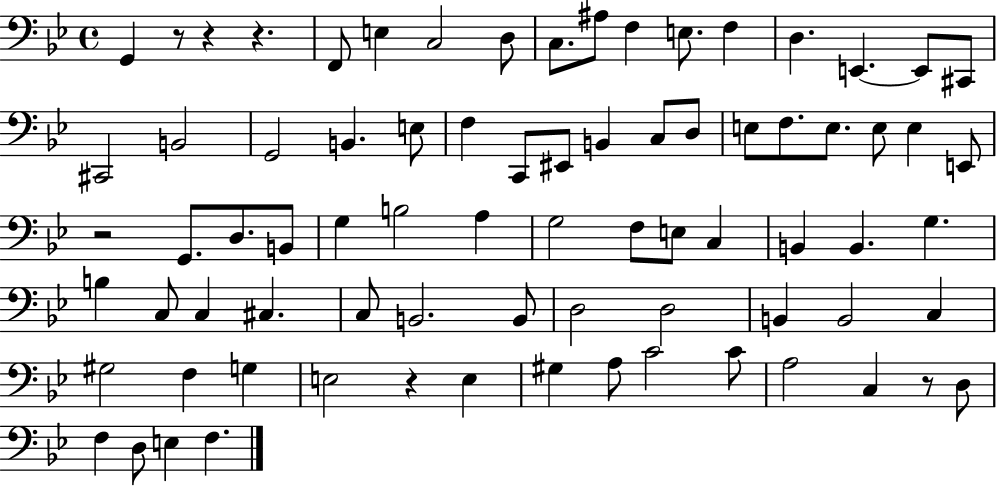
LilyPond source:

{
  \clef bass
  \time 4/4
  \defaultTimeSignature
  \key bes \major
  g,4 r8 r4 r4. | f,8 e4 c2 d8 | c8. ais8 f4 e8. f4 | d4. e,4.~ e,8 cis,8 | \break cis,2 b,2 | g,2 b,4. e8 | f4 c,8 eis,8 b,4 c8 d8 | e8 f8. e8. e8 e4 e,8 | \break r2 g,8. d8. b,8 | g4 b2 a4 | g2 f8 e8 c4 | b,4 b,4. g4. | \break b4 c8 c4 cis4. | c8 b,2. b,8 | d2 d2 | b,4 b,2 c4 | \break gis2 f4 g4 | e2 r4 e4 | gis4 a8 c'2 c'8 | a2 c4 r8 d8 | \break f4 d8 e4 f4. | \bar "|."
}